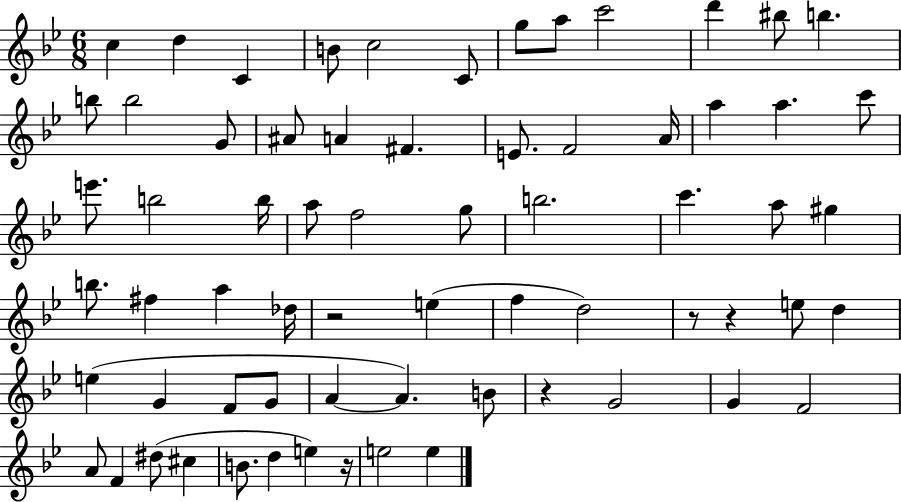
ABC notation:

X:1
T:
M:6/8
L:1/8
K:Bb
c2 d2 C2 | =B c4 C | g a c'4 | d'2 ^b =b3 |
=b =b4 G | ^A =A2 ^F3 | =E3/2 F4 A/2 | a2 a3 c' |
=e'3/2 =b4 =b/2 | a f4 g | =b6 | c'3 a ^g2 |
=b3/2 ^f2 a2 _d/2 | z4 (=e2 | f2 d4) | z z2 =e d2 |
(=e2 G2 F G | A2- A3) =B | z2 G4 | G2 F4 |
A F2 (^d ^c2 | =B3/2 d2 =e2) z/2 | =e4 =e2 |]